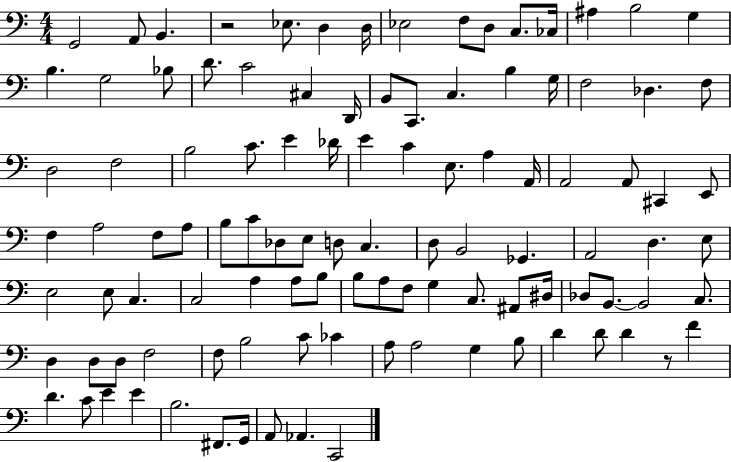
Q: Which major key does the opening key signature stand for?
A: C major